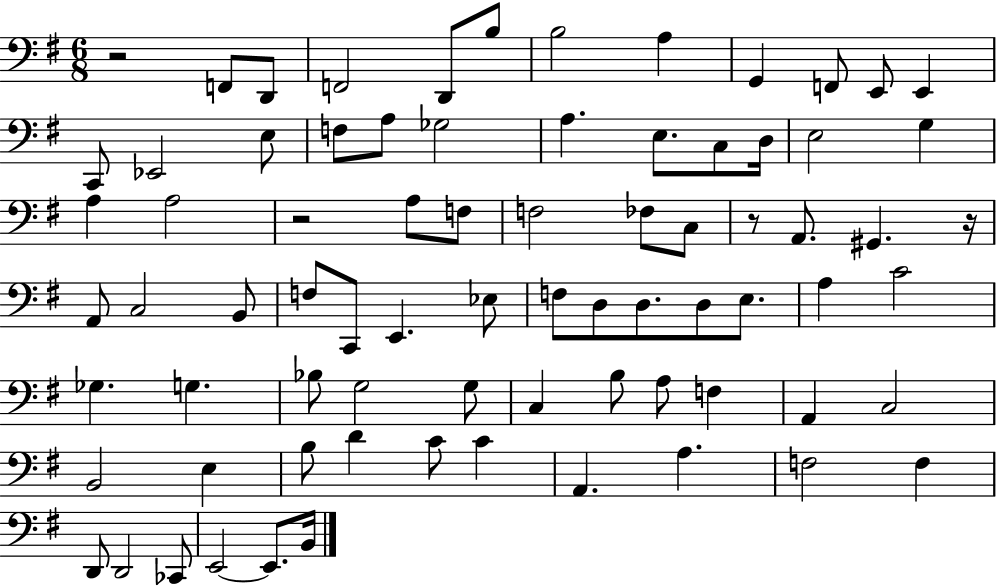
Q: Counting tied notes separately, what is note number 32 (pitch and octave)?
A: G#2